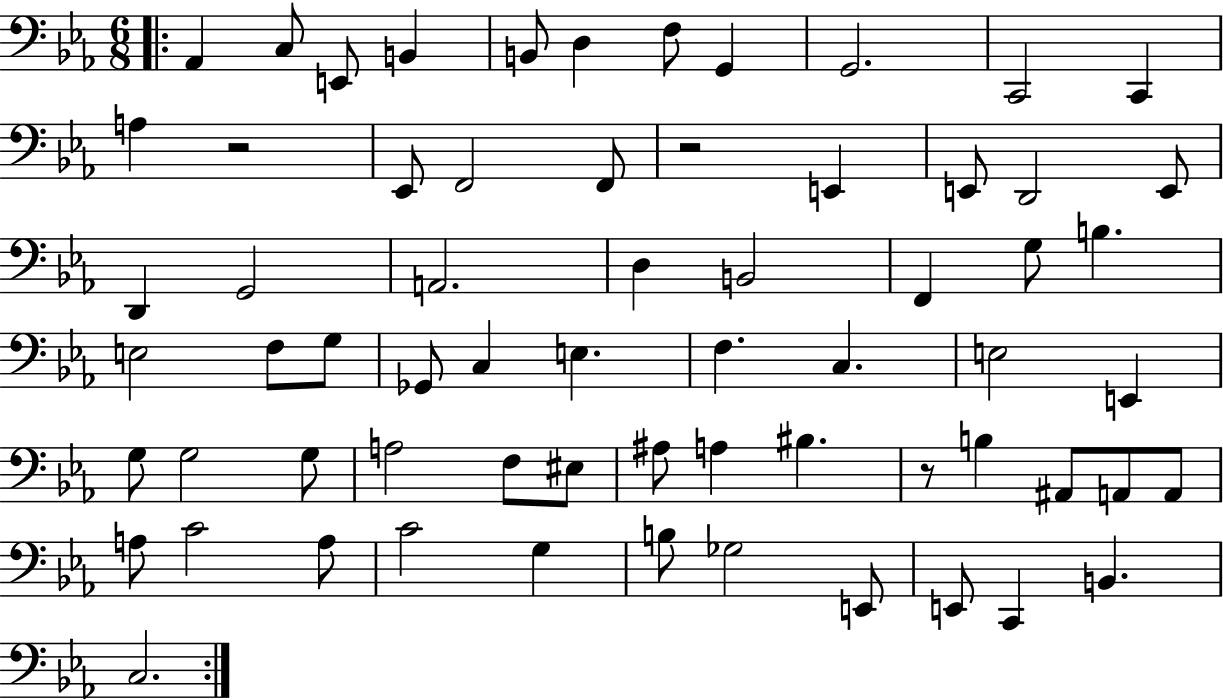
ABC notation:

X:1
T:
M:6/8
L:1/8
K:Eb clef=bass
|: A,,2 C, =E,, =B,,2 | =B,, D,2 F, G,,2 | G,,6 | C,,4 C,,2 |
=A,2 z4 | E,, F,,4 F,, | z4 =E,,2 | =E,, D,,4 =E,, |
D,,2 G,,4 | =A,,6 | D,2 =B,,4 | F,,2 G, =B,3 |
=E,4 F, G, | _G,, C,2 =E,3 | F,3 C,3 | =E,4 =E,,2 |
G, G,4 G, | =A,4 F, ^E, | ^A, =A,2 ^B,3 | z =B,2 ^A,, =A,, =A,, |
=A, C4 =A, | C4 G,2 | =B, _G,4 =E,, | =E,, C,,2 =B,,3 |
C,6 :|